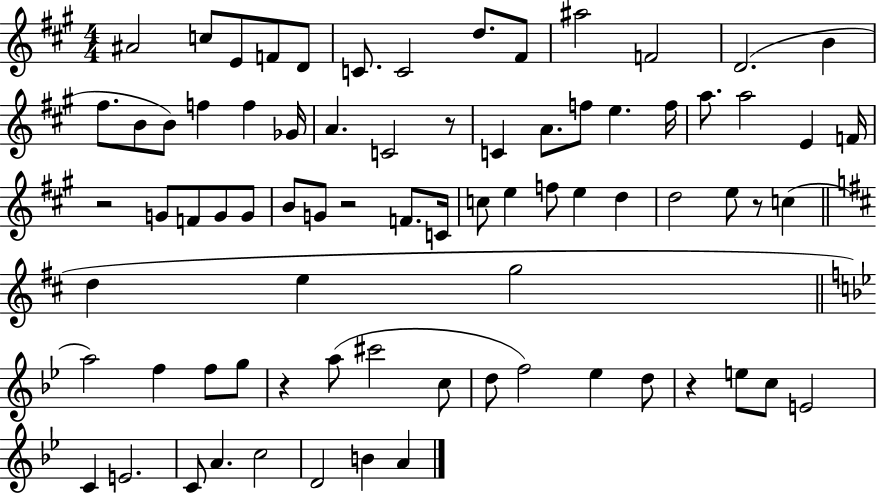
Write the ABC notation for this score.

X:1
T:
M:4/4
L:1/8
K:A
^A4 =c E =F D | =C3/2 =C4 d3/2 F | ^a4 =F4 | (D6 B2 |
f3/2 B B) =f2 =f2 _G/2 | A3 =C4 z | =C2 A3/2 =f e3 =f/2 | a3/2 a4 E2 =F/2 |
z4 =G =F =G =G | B =G z4 =F3/2 =C/2 | =c e2 =f e2 d2 | d4 e z (=c2 ||
K:D
d2 e2 g4 ||
K:Gm
a4) f2 f g | z2 (a ^c'4 =c | d f4) e2 d | z2 =e c =E4 |
C2 =E6 | C A3 c4 | D4 =B2 A2 |]